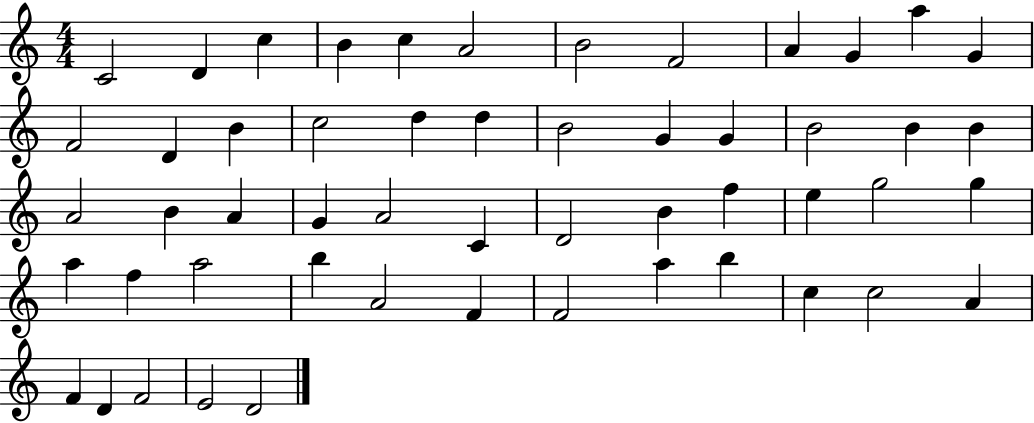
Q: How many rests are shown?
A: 0